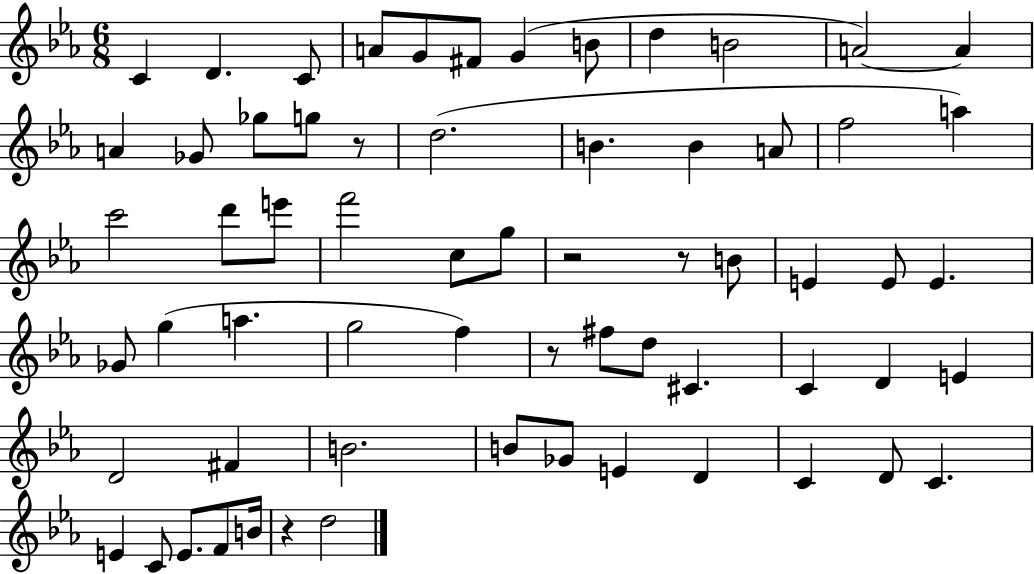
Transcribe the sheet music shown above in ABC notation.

X:1
T:
M:6/8
L:1/8
K:Eb
C2 D3 C | =A G ^F (G2 =B | d2 =B4 | =A4-) =A2 |
=A2 _G _g =g z | (d6 | =B3 =B2 =A | f4 =a2) |
c'4 d' =e' | f'4 c g | z4 z =B | =E2 =E =E3 |
_G (=g2 =a3 | g4 f2) | z ^f d ^C3 | C2 D2 =E2 |
D4 ^F2 | =B6 | =B _G =E2 D2 | C2 D C3 |
=E2 C =E3/2 F =B/2 | z2 d4 |]